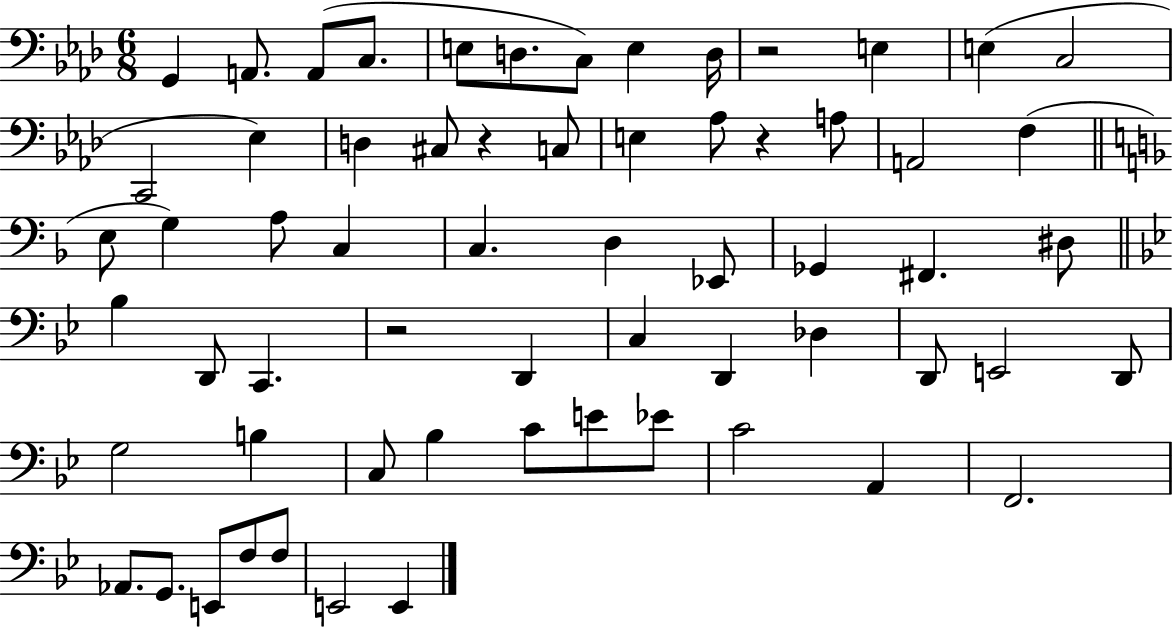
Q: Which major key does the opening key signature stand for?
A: Ab major